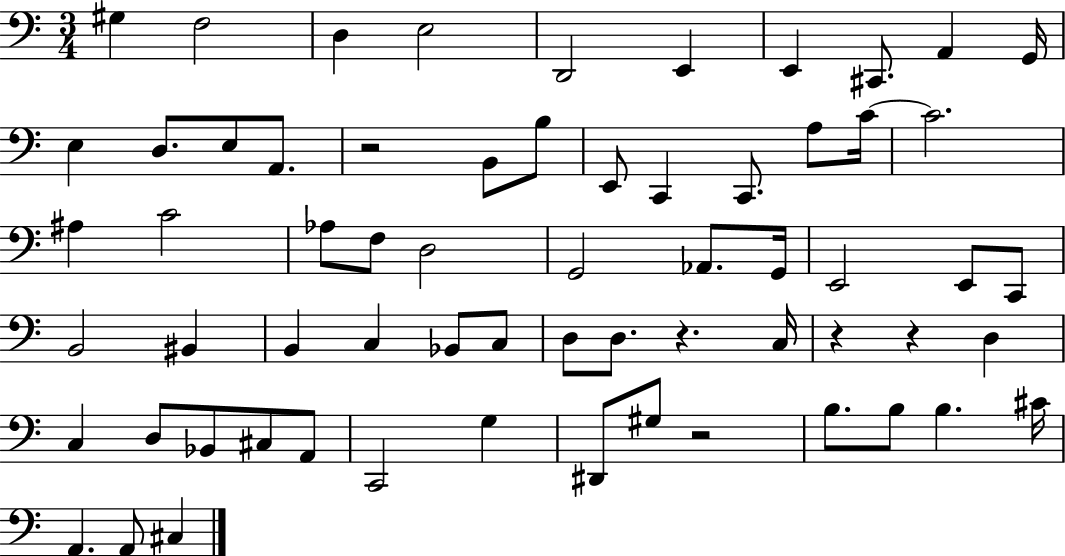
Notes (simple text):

G#3/q F3/h D3/q E3/h D2/h E2/q E2/q C#2/e. A2/q G2/s E3/q D3/e. E3/e A2/e. R/h B2/e B3/e E2/e C2/q C2/e. A3/e C4/s C4/h. A#3/q C4/h Ab3/e F3/e D3/h G2/h Ab2/e. G2/s E2/h E2/e C2/e B2/h B#2/q B2/q C3/q Bb2/e C3/e D3/e D3/e. R/q. C3/s R/q R/q D3/q C3/q D3/e Bb2/e C#3/e A2/e C2/h G3/q D#2/e G#3/e R/h B3/e. B3/e B3/q. C#4/s A2/q. A2/e C#3/q